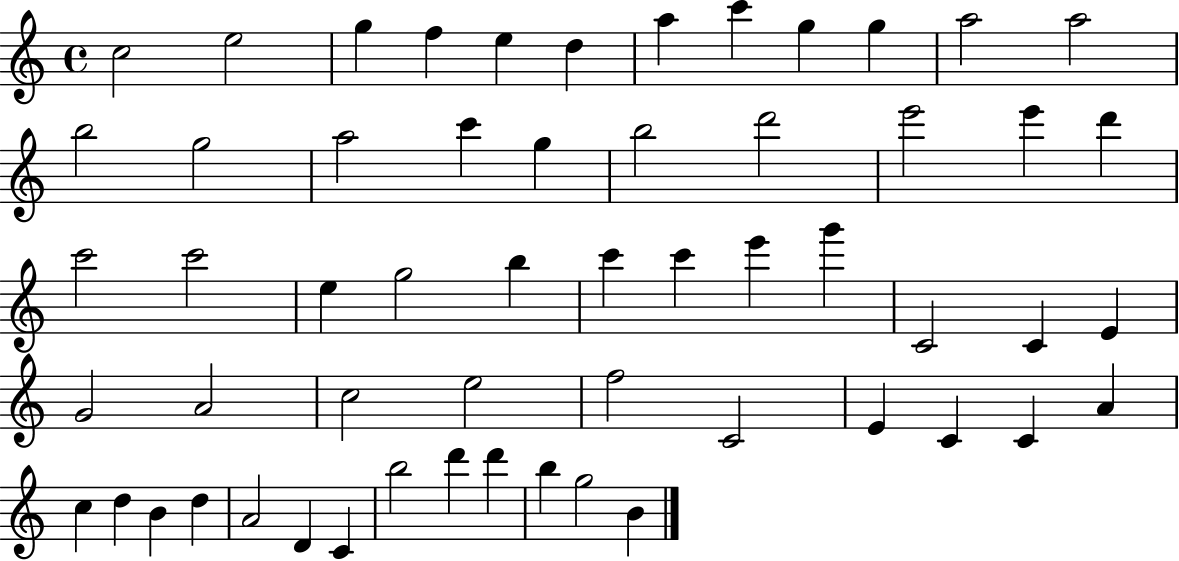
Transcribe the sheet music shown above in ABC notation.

X:1
T:
M:C
L:1/8
K:C
c4 e4 | g2 f2 e2 d2 | a2 c'2 g2 g2 | a4 a4 |
b4 g4 | a4 c'2 g2 | b4 d'4 | e'4 e'2 d'2 |
c'4 c'4 | e2 g4 b2 | c'2 c'2 e'2 g'2 | C4 C2 E2 |
G4 A4 | c4 e4 | f4 C4 | E2 C2 C2 A2 |
c2 d2 B2 d2 | A4 D2 C2 | b4 d'2 d'2 | b2 g4 B2 |]